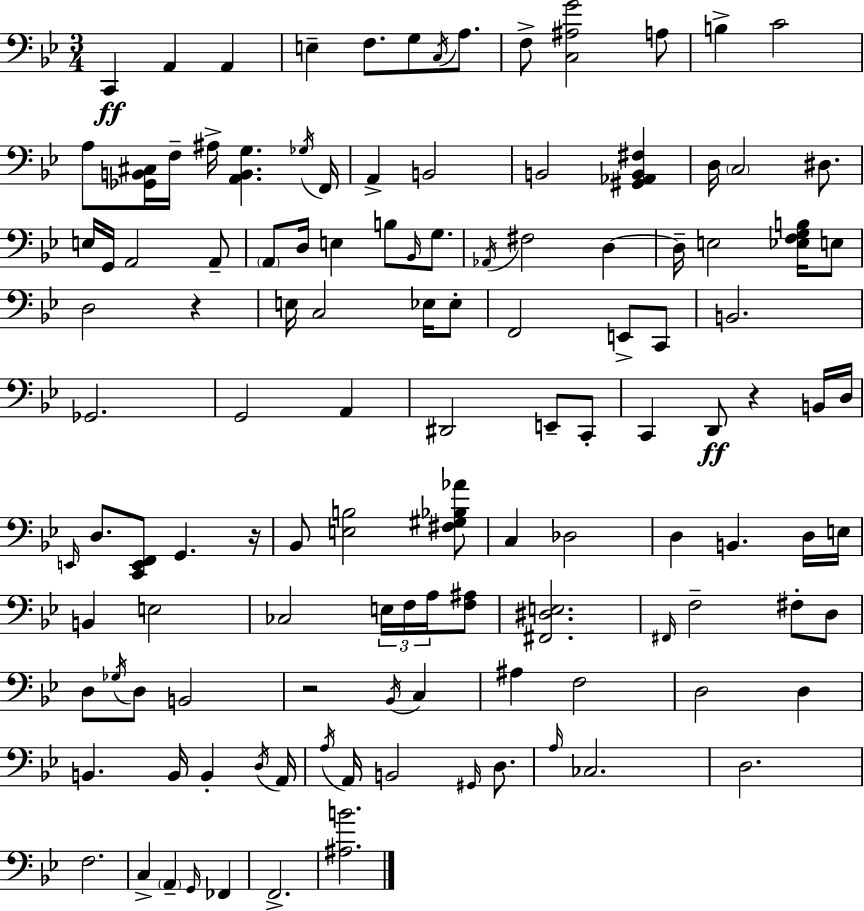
C2/q A2/q A2/q E3/q F3/e. G3/e {C3/s} A3/e. F3/e [C3,A#3,G4]/h A3/e B3/q C4/h A3/e [Gb2,B2,C#3]/s F3/s A#3/s [A2,B2,G3]/q. {Gb3/s} F2/s A2/q B2/h B2/h [G#2,Ab2,B2,F#3]/q D3/s C3/h D#3/e. E3/s G2/s A2/h A2/e A2/e D3/s E3/q B3/e {Bb2/s} G3/e. {Ab2/s} F#3/h D3/q D3/s E3/h [Eb3,F3,G3,B3]/s E3/e D3/h R/q E3/s C3/h Eb3/s Eb3/e F2/h E2/e C2/e B2/h. Gb2/h. G2/h A2/q D#2/h E2/e C2/e C2/q D2/e R/q B2/s D3/s {E2/s} D3/e. [C2,E2,F2]/e G2/q. R/s Bb2/e [E3,B3]/h [F#3,G#3,Bb3,Ab4]/e C3/q Db3/h D3/q B2/q. D3/s E3/s B2/q E3/h Cb3/h 3(E3/s F3/s A3/s) [F3,A#3]/e [F#2,D#3,E3]/h. {F#2/s} F3/h F#3/e D3/e D3/e {Gb3/s} D3/e B2/h R/h {Bb2/s} C3/q A#3/q F3/h D3/h D3/q B2/q. B2/s B2/q {D3/s} A2/s {A3/s} A2/s B2/h {G#2/s} D3/e. {A3/s} Cb3/h. D3/h. F3/h. C3/q A2/q {G2/s} Fb2/q F2/h. [A#3,B4]/h.